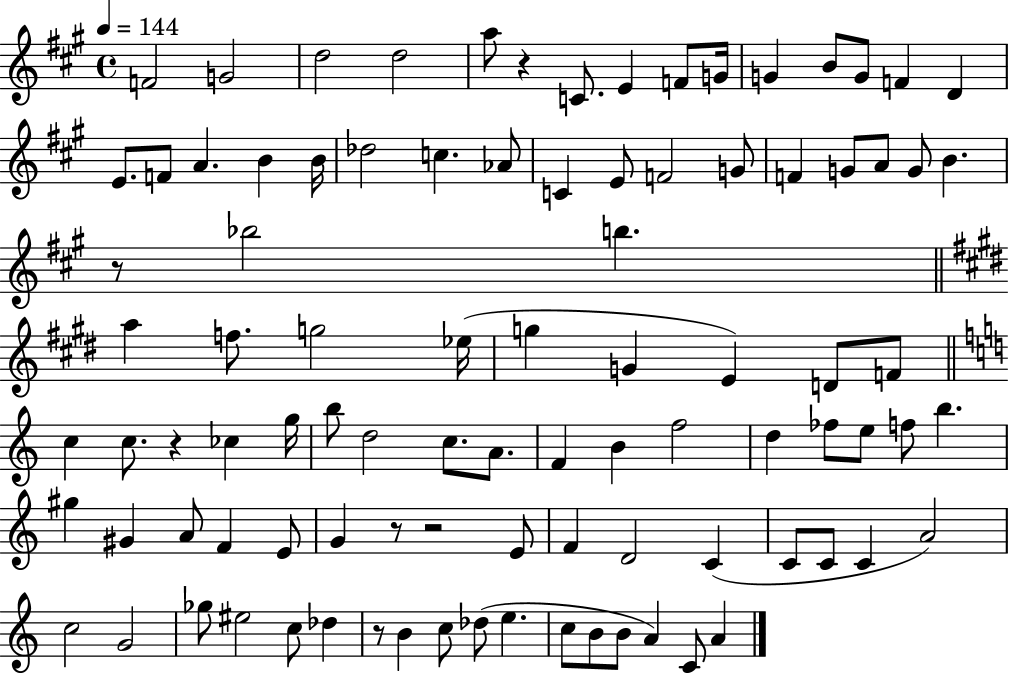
X:1
T:
M:C
L:1/8
Q:1/4=144
K:A
=F4 =G4 | d4 d4 | a z2 =C3/2 E2 =F =G/2 | =G2 B =G =F2 D2 |
E3/2 =F A3 B2 B/2 | _d4 =c3 _A | =C2 E =F4 =G | =F2 =G A =G B3 |
z _b4 =b3 ||
K:E
a2 =f3/2 =g4 (_e/2 | =g2 =G2 E2) =D =F ||
K:Am
c2 c3/2 z2 _c2 g/2 | b d4 c3/2 A3/2 | F2 B2 f4 | d2 _f e =f b3 |
^g2 ^G2 A F2 E | G2 z z4 E | F2 D4 (C2 | C C C2 A4) |
c4 G4 | _g ^e4 c _d2 | z B2 c (_d e3 | c B B A2) C A2 |]